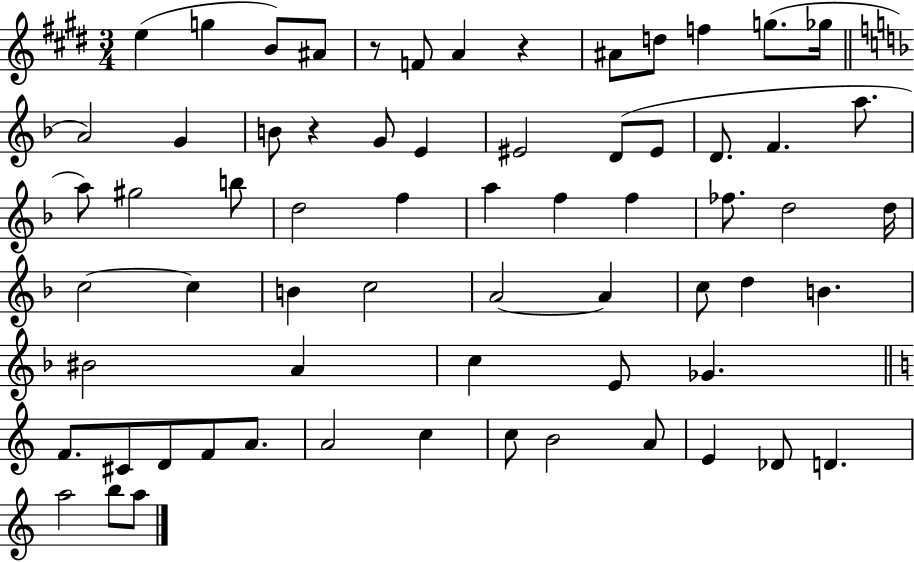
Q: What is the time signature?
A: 3/4